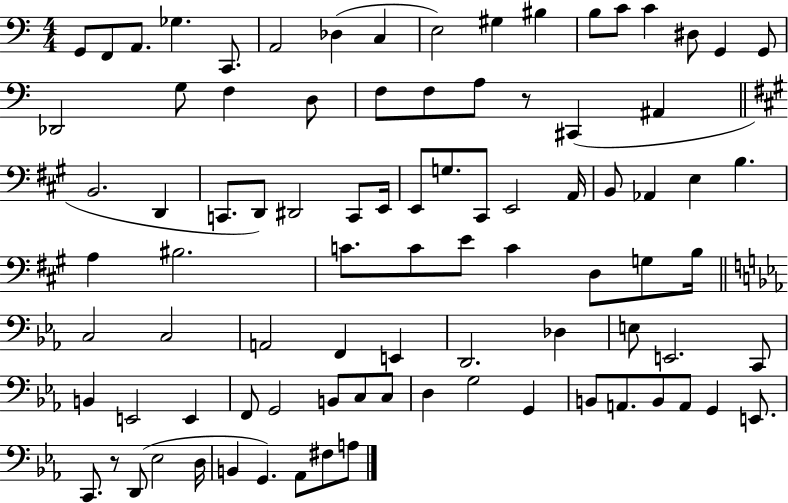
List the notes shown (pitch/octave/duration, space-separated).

G2/e F2/e A2/e. Gb3/q. C2/e. A2/h Db3/q C3/q E3/h G#3/q B#3/q B3/e C4/e C4/q D#3/e G2/q G2/e Db2/h G3/e F3/q D3/e F3/e F3/e A3/e R/e C#2/q A#2/q B2/h. D2/q C2/e. D2/e D#2/h C2/e E2/s E2/e G3/e. C#2/e E2/h A2/s B2/e Ab2/q E3/q B3/q. A3/q B#3/h. C4/e. C4/e E4/e C4/q D3/e G3/e B3/s C3/h C3/h A2/h F2/q E2/q D2/h. Db3/q E3/e E2/h. C2/e B2/q E2/h E2/q F2/e G2/h B2/e C3/e C3/e D3/q G3/h G2/q B2/e A2/e. B2/e A2/e G2/q E2/e. C2/e. R/e D2/e Eb3/h D3/s B2/q G2/q. Ab2/e F#3/e A3/e